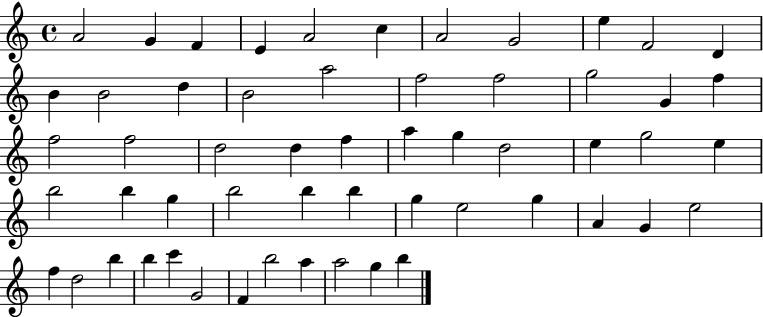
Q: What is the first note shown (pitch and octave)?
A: A4